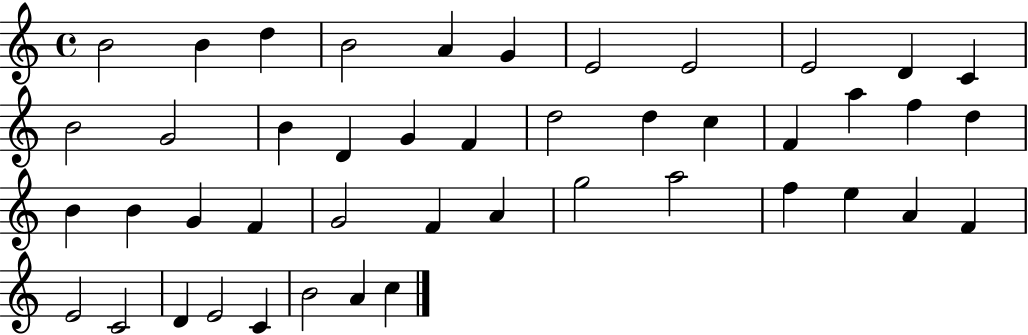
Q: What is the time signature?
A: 4/4